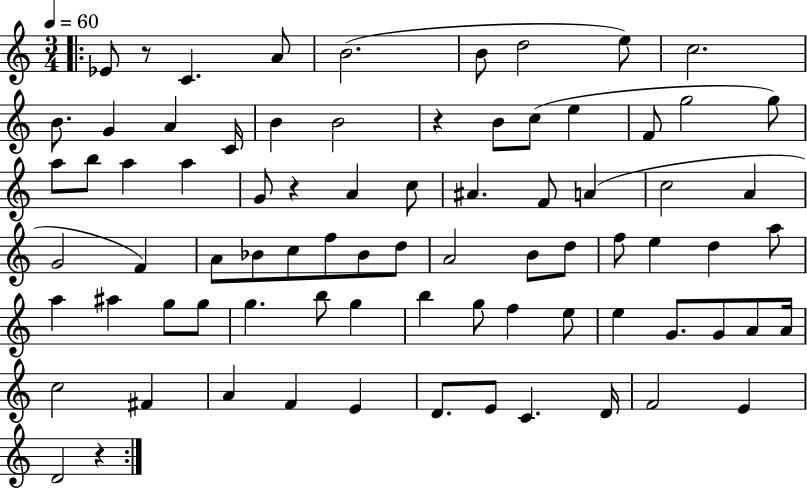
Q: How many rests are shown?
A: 4